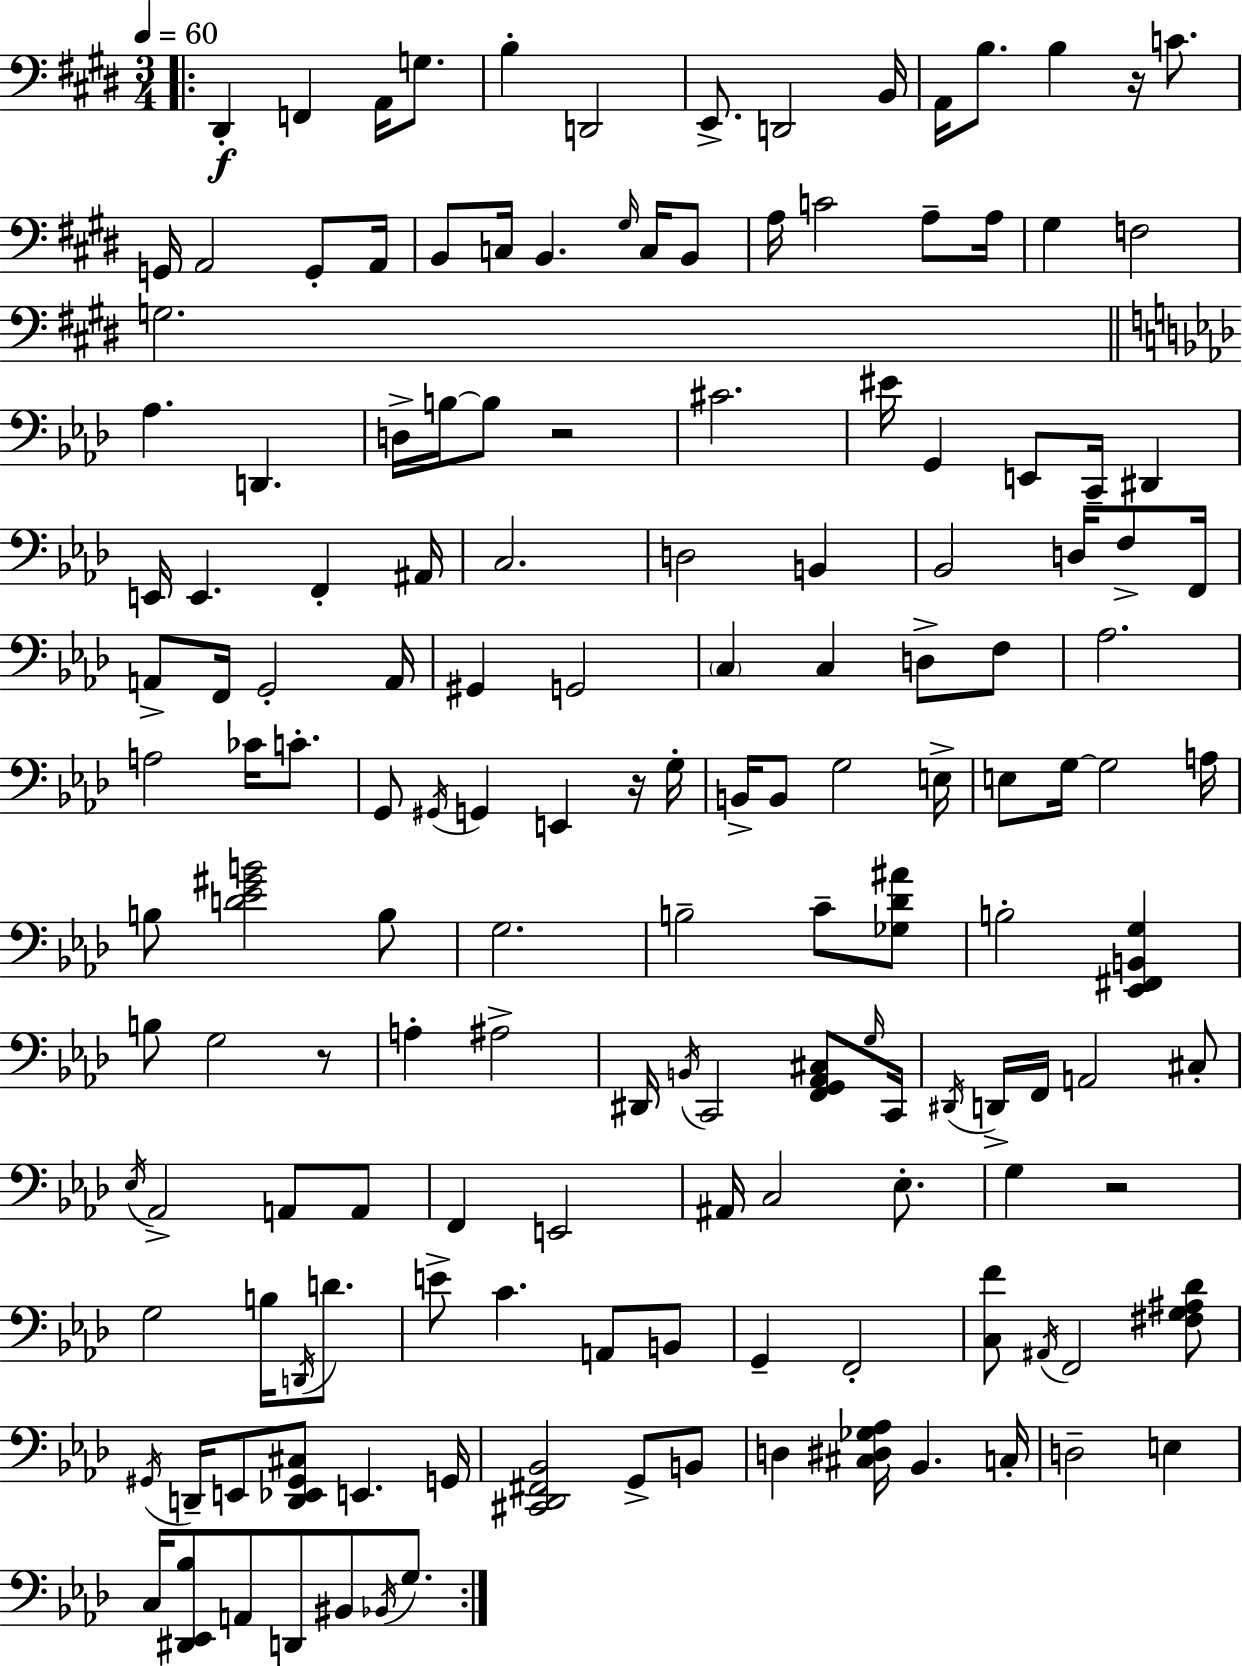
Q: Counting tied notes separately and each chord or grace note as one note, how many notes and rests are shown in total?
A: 154